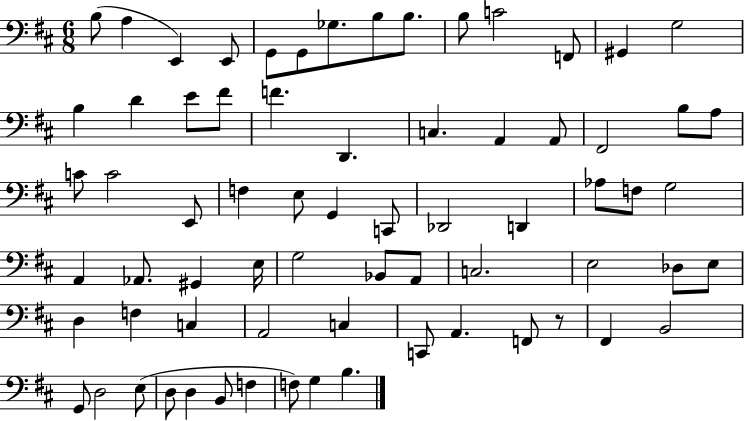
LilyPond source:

{
  \clef bass
  \numericTimeSignature
  \time 6/8
  \key d \major
  b8( a4 e,4) e,8 | g,8 g,8 ges8. b8 b8. | b8 c'2 f,8 | gis,4 g2 | \break b4 d'4 e'8 fis'8 | f'4. d,4. | c4. a,4 a,8 | fis,2 b8 a8 | \break c'8 c'2 e,8 | f4 e8 g,4 c,8 | des,2 d,4 | aes8 f8 g2 | \break a,4 aes,8. gis,4 e16 | g2 bes,8 a,8 | c2. | e2 des8 e8 | \break d4 f4 c4 | a,2 c4 | c,8 a,4. f,8 r8 | fis,4 b,2 | \break g,8 d2 e8( | d8 d4 b,8 f4 | f8) g4 b4. | \bar "|."
}